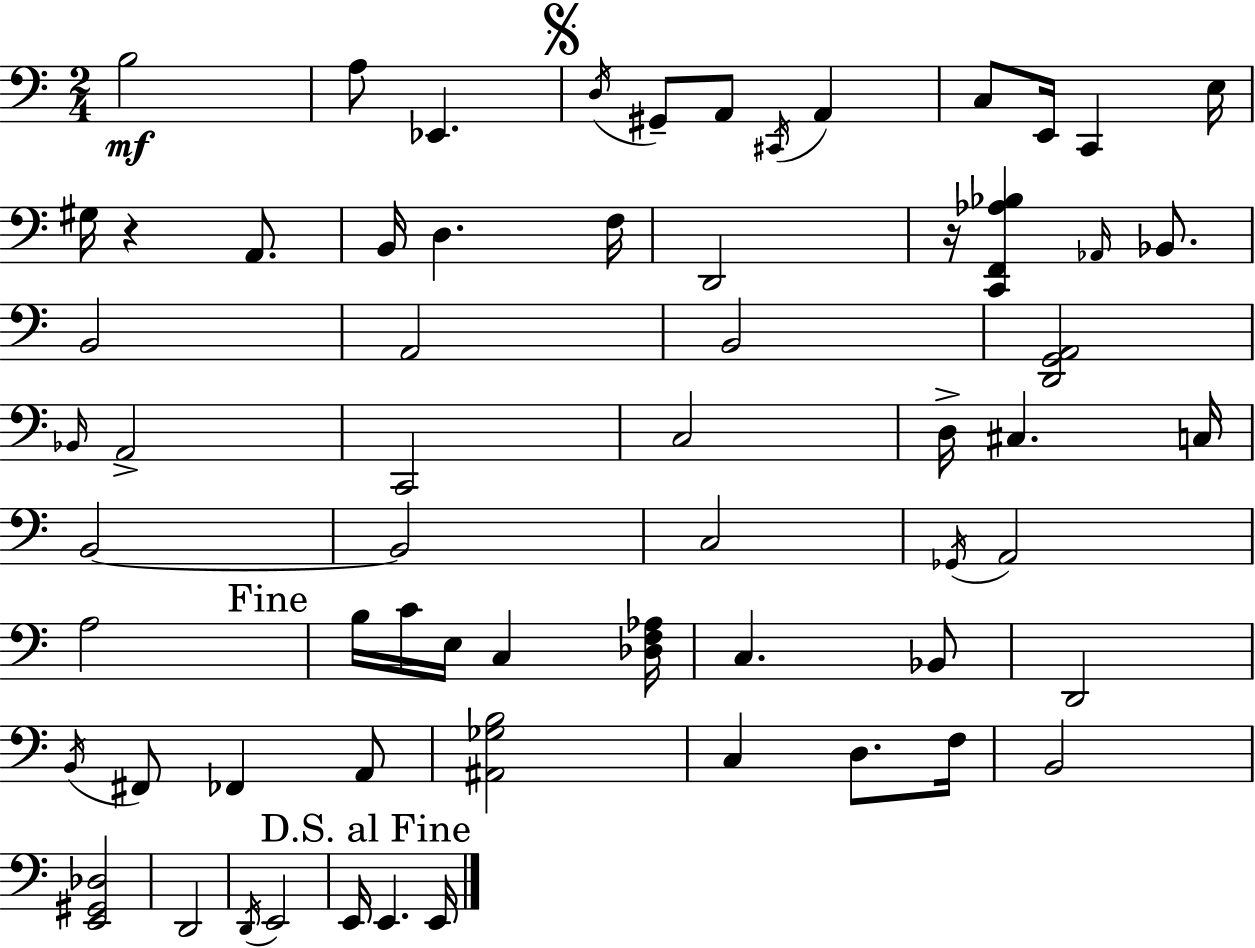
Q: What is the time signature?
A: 2/4